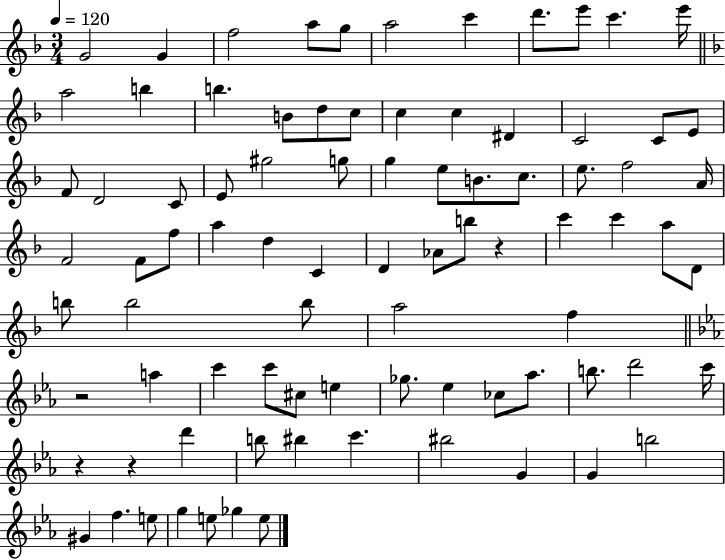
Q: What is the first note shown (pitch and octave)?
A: G4